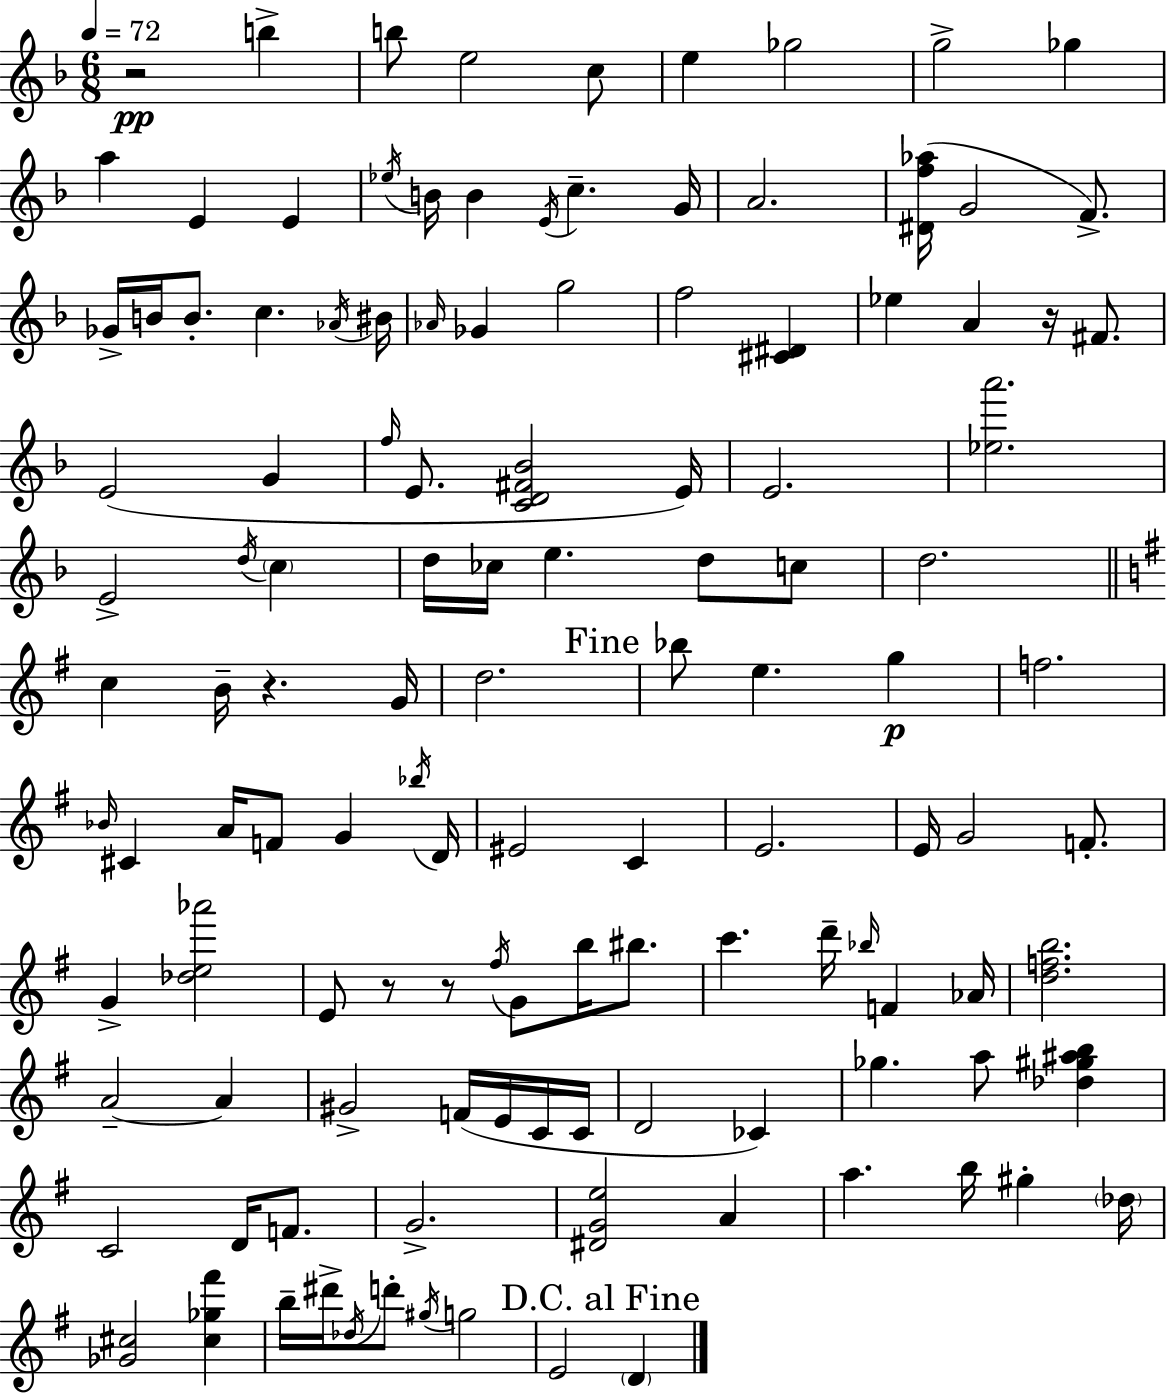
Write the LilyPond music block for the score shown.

{
  \clef treble
  \numericTimeSignature
  \time 6/8
  \key f \major
  \tempo 4 = 72
  r2\pp b''4-> | b''8 e''2 c''8 | e''4 ges''2 | g''2-> ges''4 | \break a''4 e'4 e'4 | \acciaccatura { ees''16 } b'16 b'4 \acciaccatura { e'16 } c''4.-- g'16 | a'2. | <dis' f'' aes''>16( g'2 f'8.->) | \break ges'16-> b'16 b'8.-. c''4. \acciaccatura { aes'16 } bis'16 | \grace { aes'16 } ges'4 g''2 | f''2 <cis' dis'>4 | ees''4 a'4 r16 fis'8. | \break e'2( g'4 | \grace { f''16 } e'8. <c' d' fis' bes'>2 e'16) | e'2. | <ees'' a'''>2. | \break e'2-> \acciaccatura { d''16 } \parenthesize c''4 | d''16 ces''16 e''4. d''8 c''8 | d''2. | \bar "||" \break \key g \major c''4 b'16-- r4. g'16 | d''2. | \once \override Score.RehearsalMark.break-visibility = #begin-of-line-invisible \once \override Score.RehearsalMark.self-alignment-X = #RIGHT \mark "Fine" bes''8 e''4. g''4\p | f''2. | \break \grace { bes'16 } cis'4 a'16 f'8 g'4 \acciaccatura { bes''16 } d'16 | eis'2 c'4 | e'2. | e'16 g'2 f'8.-. | \break g'4-> <des'' e'' aes'''>2 | e'8 r8 r8 \acciaccatura { fis''16 } g'8 b''16 bis''8. | c'''4. d'''16-- \grace { bes''16 } f'4 aes'16 | <d'' f'' b''>2. | \break a'2--~ a'4 | gis'2-> f'16( e'16 c'16 c'16 | d'2 ces'4) | ges''4. a''8 <des'' gis'' ais'' b''>4 | \break c'2 d'16 f'8. | g'2.-> | <dis' g' e''>2 a'4 | a''4. b''16 gis''4-. \parenthesize des''16 | \break <ges' cis''>2 <cis'' ges'' fis'''>4 | b''16-- dis'''16-> \acciaccatura { des''16 } d'''8-. \acciaccatura { gis''16 } g''2 | e'2 \parenthesize d'4 | \once \override Score.RehearsalMark.break-visibility = #begin-of-line-invisible \once \override Score.RehearsalMark.self-alignment-X = #RIGHT \mark "D.C. al Fine" \bar "|."
}